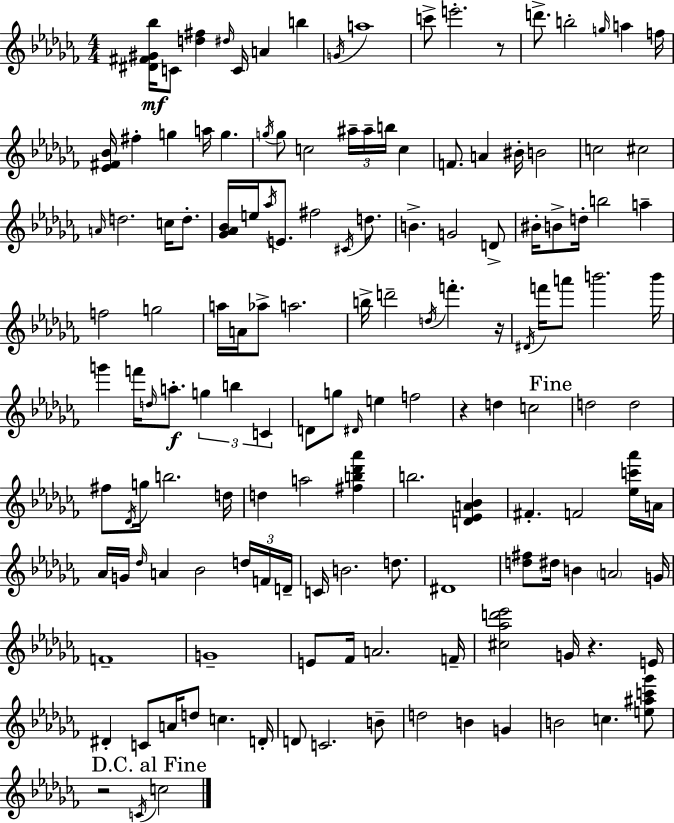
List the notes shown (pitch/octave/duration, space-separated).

[D#4,F#4,G#4,Bb5]/s C4/e [D5,F#5]/q {D#5/s} C4/s A4/q B5/q {G4/s} A5/w C6/e E6/h. R/e D6/e. B5/h {G5/s} A5/q F5/s [Eb4,F#4,Bb4]/s F#5/q G5/q A5/s G5/q. {G5/s} G5/e C5/h 3(A#5/s A#5/s B5/s) C5/q F4/e. A4/q B#4/s B4/h C5/h C#5/h {A4/s} D5/h. C5/s D5/e. [Gb4,Ab4,Bb4]/s E5/s {Ab5/s} E4/e. F#5/h {C#4/s} D5/e. B4/q. G4/h D4/e B#4/s B4/e D5/s B5/h A5/q F5/h G5/h A5/s A4/s Ab5/e A5/h. B5/s D6/h {D5/s} F6/q. R/s {D#4/s} F6/s A6/e B6/h. B6/s G6/q F6/s {D5/s} A5/e. 3(G5/q B5/q C4/q) D4/e G5/e {D#4/s} E5/q F5/h R/q D5/q C5/h D5/h D5/h F#5/e {Db4/s} G5/s B5/h. D5/s D5/q A5/h [F#5,B5,Db6,Ab6]/q B5/h. [D4,Eb4,A4,Bb4]/q F#4/q. F4/h [Eb5,C6,Ab6]/s A4/s Ab4/s G4/s {Db5/s} A4/q Bb4/h 3(D5/s F4/s D4/s) C4/s B4/h. D5/e. D#4/w [D5,F#5]/e D#5/s B4/q A4/h G4/s F4/w G4/w E4/e Fb4/s A4/h. F4/s [C#5,Ab5,D6,Eb6]/h G4/s R/q. E4/s D#4/q C4/e A4/s D5/e C5/q. D4/s D4/e C4/h. B4/e D5/h B4/q G4/q B4/h C5/q. [E5,A#5,C6,Gb6]/e R/h {C4/s} C5/h